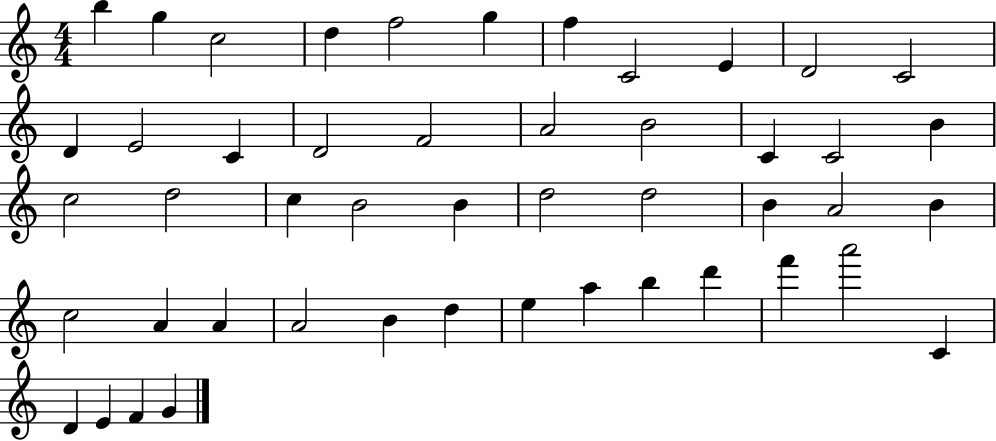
{
  \clef treble
  \numericTimeSignature
  \time 4/4
  \key c \major
  b''4 g''4 c''2 | d''4 f''2 g''4 | f''4 c'2 e'4 | d'2 c'2 | \break d'4 e'2 c'4 | d'2 f'2 | a'2 b'2 | c'4 c'2 b'4 | \break c''2 d''2 | c''4 b'2 b'4 | d''2 d''2 | b'4 a'2 b'4 | \break c''2 a'4 a'4 | a'2 b'4 d''4 | e''4 a''4 b''4 d'''4 | f'''4 a'''2 c'4 | \break d'4 e'4 f'4 g'4 | \bar "|."
}